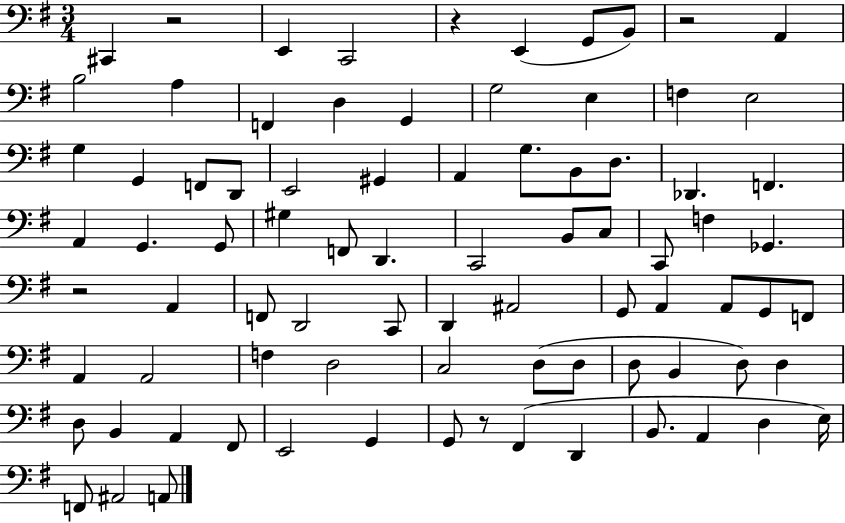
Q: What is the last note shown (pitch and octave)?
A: A2